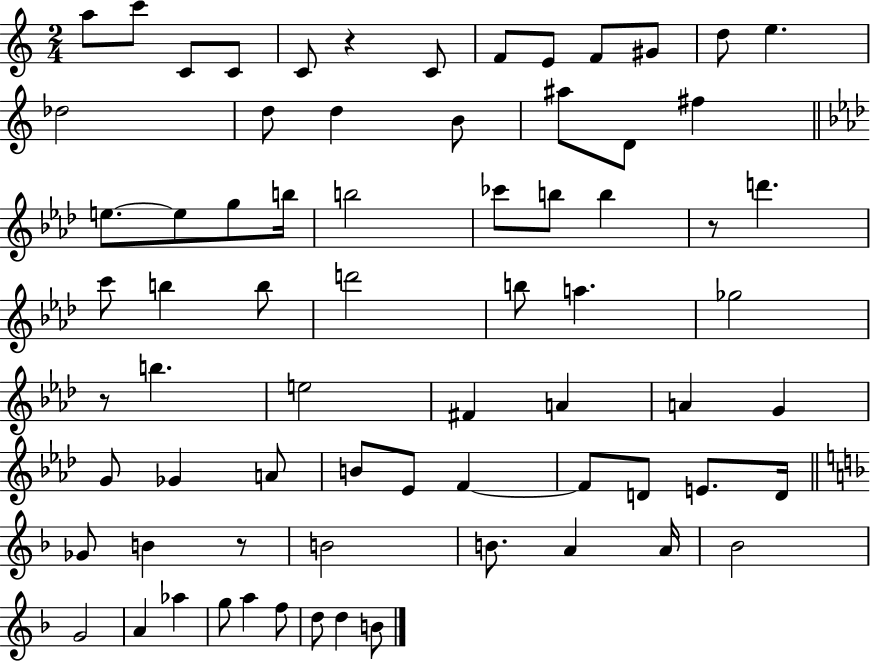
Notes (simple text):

A5/e C6/e C4/e C4/e C4/e R/q C4/e F4/e E4/e F4/e G#4/e D5/e E5/q. Db5/h D5/e D5/q B4/e A#5/e D4/e F#5/q E5/e. E5/e G5/e B5/s B5/h Cb6/e B5/e B5/q R/e D6/q. C6/e B5/q B5/e D6/h B5/e A5/q. Gb5/h R/e B5/q. E5/h F#4/q A4/q A4/q G4/q G4/e Gb4/q A4/e B4/e Eb4/e F4/q F4/e D4/e E4/e. D4/s Gb4/e B4/q R/e B4/h B4/e. A4/q A4/s Bb4/h G4/h A4/q Ab5/q G5/e A5/q F5/e D5/e D5/q B4/e